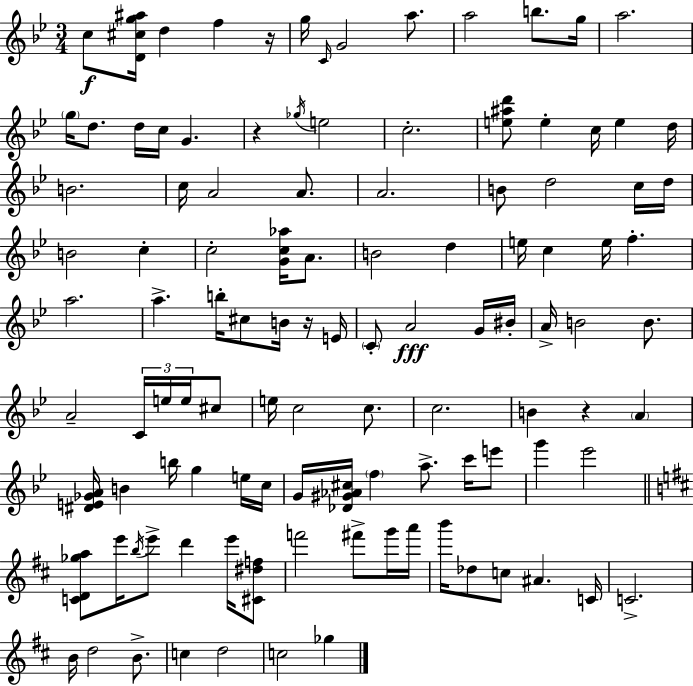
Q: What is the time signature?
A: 3/4